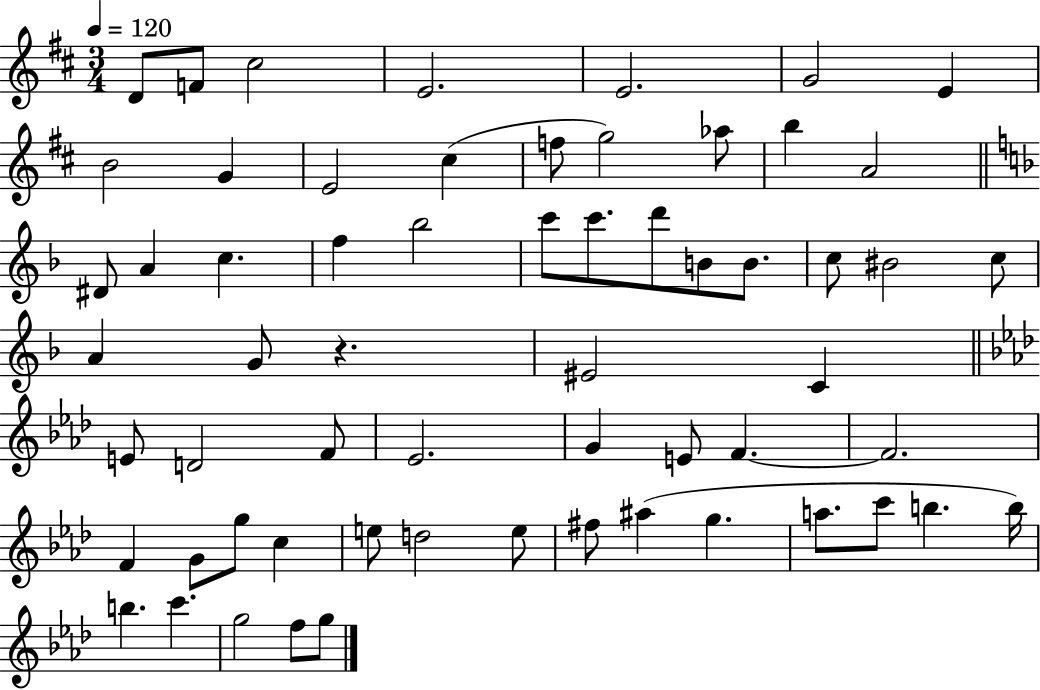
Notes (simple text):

D4/e F4/e C#5/h E4/h. E4/h. G4/h E4/q B4/h G4/q E4/h C#5/q F5/e G5/h Ab5/e B5/q A4/h D#4/e A4/q C5/q. F5/q Bb5/h C6/e C6/e. D6/e B4/e B4/e. C5/e B#4/h C5/e A4/q G4/e R/q. E#4/h C4/q E4/e D4/h F4/e Eb4/h. G4/q E4/e F4/q. F4/h. F4/q G4/e G5/e C5/q E5/e D5/h E5/e F#5/e A#5/q G5/q. A5/e. C6/e B5/q. B5/s B5/q. C6/q. G5/h F5/e G5/e